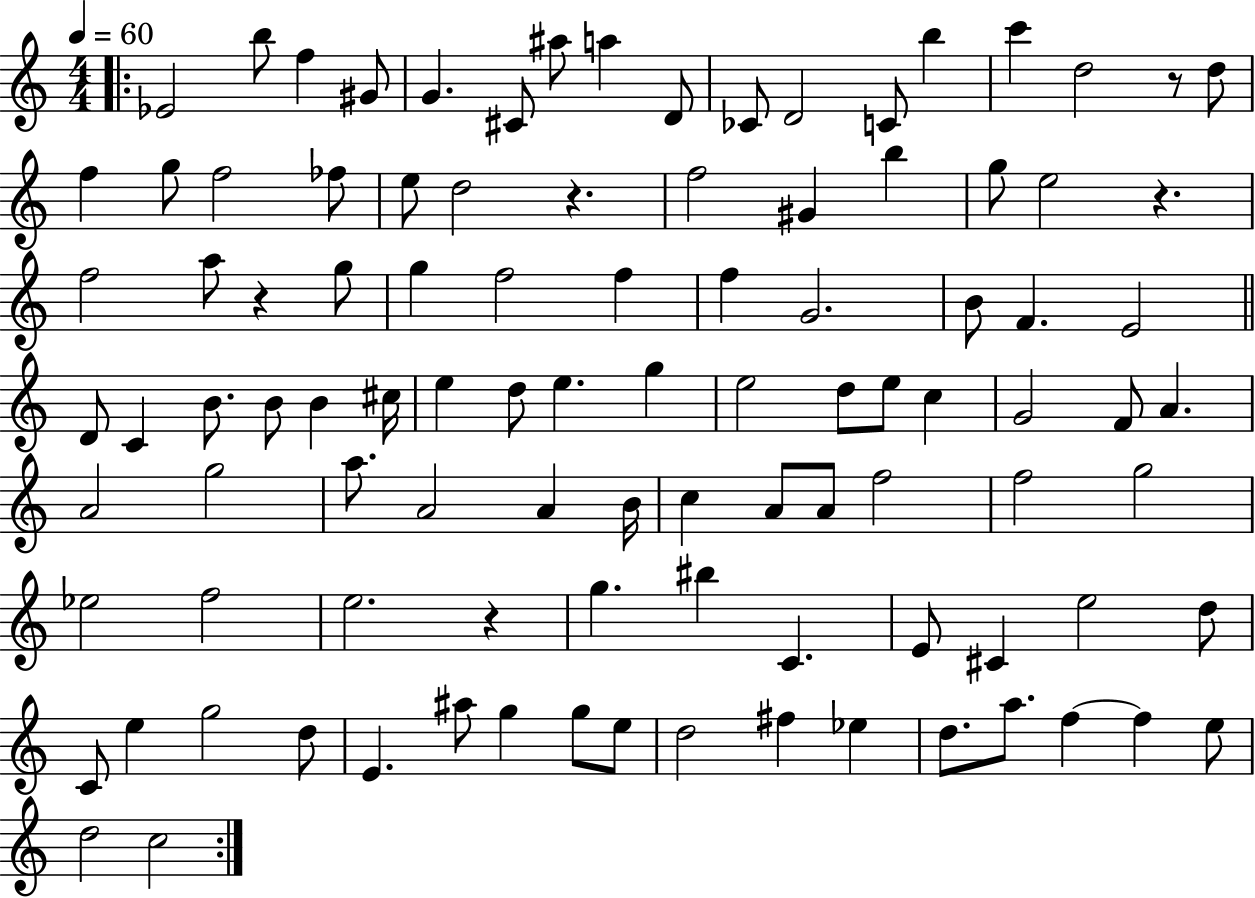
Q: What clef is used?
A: treble